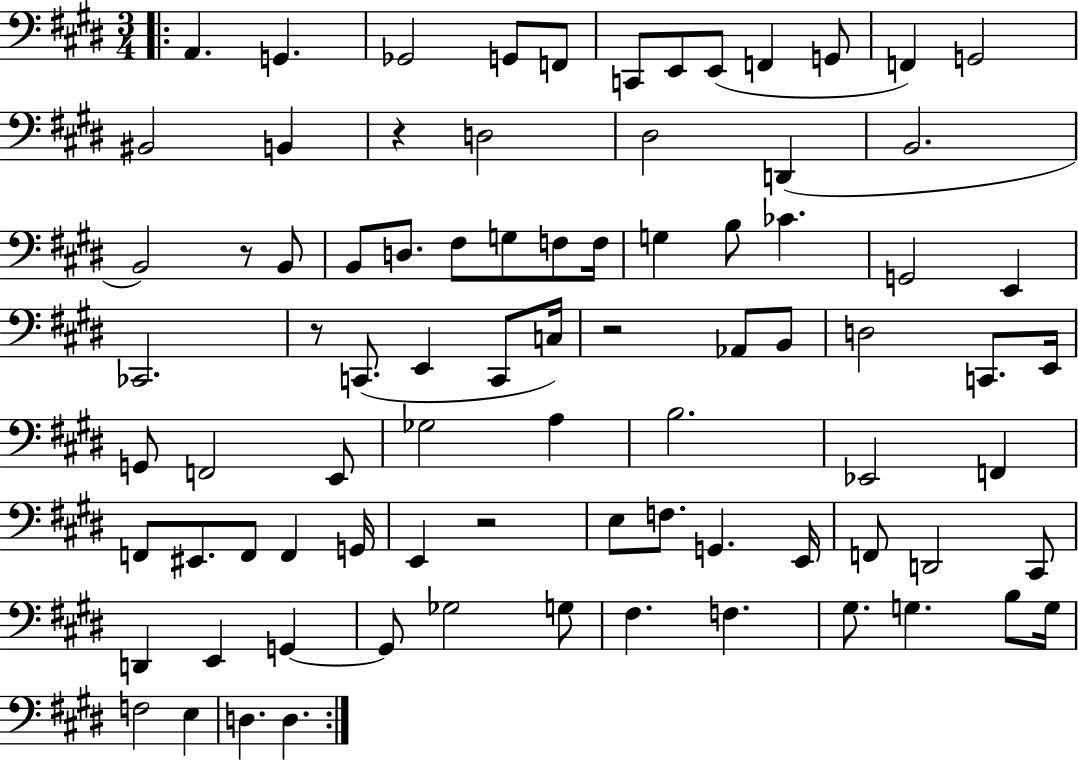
{
  \clef bass
  \numericTimeSignature
  \time 3/4
  \key e \major
  \repeat volta 2 { \bar ".|:" a,4. g,4. | ges,2 g,8 f,8 | c,8 e,8 e,8( f,4 g,8 | f,4) g,2 | \break bis,2 b,4 | r4 d2 | dis2 d,4( | b,2. | \break b,2) r8 b,8 | b,8 d8. fis8 g8 f8 f16 | g4 b8 ces'4. | g,2 e,4 | \break ces,2. | r8 c,8.( e,4 c,8 c16) | r2 aes,8 b,8 | d2 c,8. e,16 | \break g,8 f,2 e,8 | ges2 a4 | b2. | ees,2 f,4 | \break f,8 eis,8. f,8 f,4 g,16 | e,4 r2 | e8 f8. g,4. e,16 | f,8 d,2 cis,8 | \break d,4 e,4 g,4~ | g,8 ges2 g8 | fis4. f4. | gis8. g4. b8 g16 | \break f2 e4 | d4. d4. | }
}